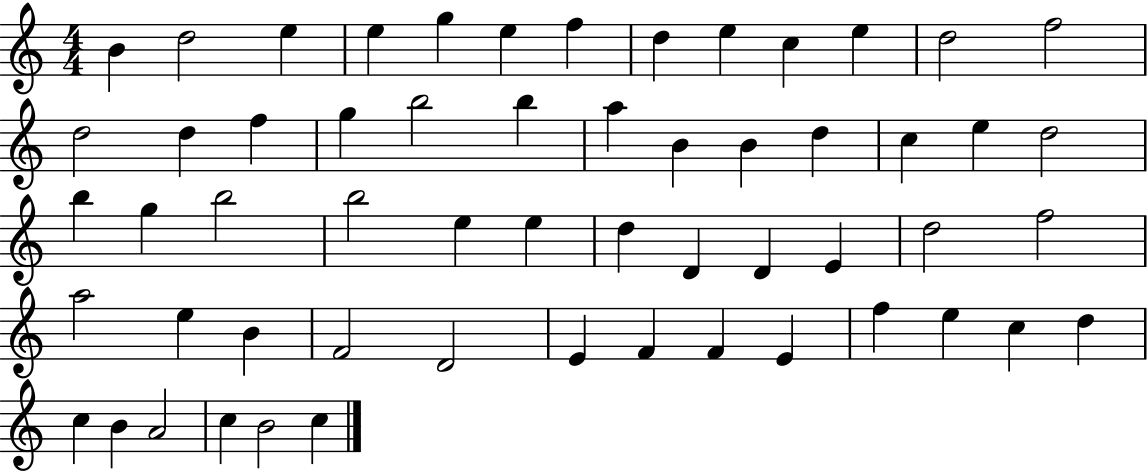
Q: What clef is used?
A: treble